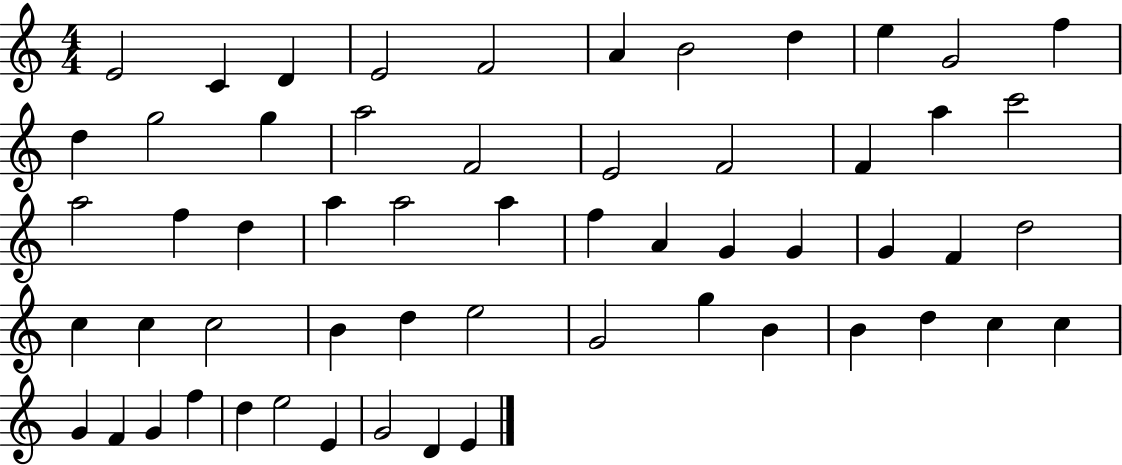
{
  \clef treble
  \numericTimeSignature
  \time 4/4
  \key c \major
  e'2 c'4 d'4 | e'2 f'2 | a'4 b'2 d''4 | e''4 g'2 f''4 | \break d''4 g''2 g''4 | a''2 f'2 | e'2 f'2 | f'4 a''4 c'''2 | \break a''2 f''4 d''4 | a''4 a''2 a''4 | f''4 a'4 g'4 g'4 | g'4 f'4 d''2 | \break c''4 c''4 c''2 | b'4 d''4 e''2 | g'2 g''4 b'4 | b'4 d''4 c''4 c''4 | \break g'4 f'4 g'4 f''4 | d''4 e''2 e'4 | g'2 d'4 e'4 | \bar "|."
}